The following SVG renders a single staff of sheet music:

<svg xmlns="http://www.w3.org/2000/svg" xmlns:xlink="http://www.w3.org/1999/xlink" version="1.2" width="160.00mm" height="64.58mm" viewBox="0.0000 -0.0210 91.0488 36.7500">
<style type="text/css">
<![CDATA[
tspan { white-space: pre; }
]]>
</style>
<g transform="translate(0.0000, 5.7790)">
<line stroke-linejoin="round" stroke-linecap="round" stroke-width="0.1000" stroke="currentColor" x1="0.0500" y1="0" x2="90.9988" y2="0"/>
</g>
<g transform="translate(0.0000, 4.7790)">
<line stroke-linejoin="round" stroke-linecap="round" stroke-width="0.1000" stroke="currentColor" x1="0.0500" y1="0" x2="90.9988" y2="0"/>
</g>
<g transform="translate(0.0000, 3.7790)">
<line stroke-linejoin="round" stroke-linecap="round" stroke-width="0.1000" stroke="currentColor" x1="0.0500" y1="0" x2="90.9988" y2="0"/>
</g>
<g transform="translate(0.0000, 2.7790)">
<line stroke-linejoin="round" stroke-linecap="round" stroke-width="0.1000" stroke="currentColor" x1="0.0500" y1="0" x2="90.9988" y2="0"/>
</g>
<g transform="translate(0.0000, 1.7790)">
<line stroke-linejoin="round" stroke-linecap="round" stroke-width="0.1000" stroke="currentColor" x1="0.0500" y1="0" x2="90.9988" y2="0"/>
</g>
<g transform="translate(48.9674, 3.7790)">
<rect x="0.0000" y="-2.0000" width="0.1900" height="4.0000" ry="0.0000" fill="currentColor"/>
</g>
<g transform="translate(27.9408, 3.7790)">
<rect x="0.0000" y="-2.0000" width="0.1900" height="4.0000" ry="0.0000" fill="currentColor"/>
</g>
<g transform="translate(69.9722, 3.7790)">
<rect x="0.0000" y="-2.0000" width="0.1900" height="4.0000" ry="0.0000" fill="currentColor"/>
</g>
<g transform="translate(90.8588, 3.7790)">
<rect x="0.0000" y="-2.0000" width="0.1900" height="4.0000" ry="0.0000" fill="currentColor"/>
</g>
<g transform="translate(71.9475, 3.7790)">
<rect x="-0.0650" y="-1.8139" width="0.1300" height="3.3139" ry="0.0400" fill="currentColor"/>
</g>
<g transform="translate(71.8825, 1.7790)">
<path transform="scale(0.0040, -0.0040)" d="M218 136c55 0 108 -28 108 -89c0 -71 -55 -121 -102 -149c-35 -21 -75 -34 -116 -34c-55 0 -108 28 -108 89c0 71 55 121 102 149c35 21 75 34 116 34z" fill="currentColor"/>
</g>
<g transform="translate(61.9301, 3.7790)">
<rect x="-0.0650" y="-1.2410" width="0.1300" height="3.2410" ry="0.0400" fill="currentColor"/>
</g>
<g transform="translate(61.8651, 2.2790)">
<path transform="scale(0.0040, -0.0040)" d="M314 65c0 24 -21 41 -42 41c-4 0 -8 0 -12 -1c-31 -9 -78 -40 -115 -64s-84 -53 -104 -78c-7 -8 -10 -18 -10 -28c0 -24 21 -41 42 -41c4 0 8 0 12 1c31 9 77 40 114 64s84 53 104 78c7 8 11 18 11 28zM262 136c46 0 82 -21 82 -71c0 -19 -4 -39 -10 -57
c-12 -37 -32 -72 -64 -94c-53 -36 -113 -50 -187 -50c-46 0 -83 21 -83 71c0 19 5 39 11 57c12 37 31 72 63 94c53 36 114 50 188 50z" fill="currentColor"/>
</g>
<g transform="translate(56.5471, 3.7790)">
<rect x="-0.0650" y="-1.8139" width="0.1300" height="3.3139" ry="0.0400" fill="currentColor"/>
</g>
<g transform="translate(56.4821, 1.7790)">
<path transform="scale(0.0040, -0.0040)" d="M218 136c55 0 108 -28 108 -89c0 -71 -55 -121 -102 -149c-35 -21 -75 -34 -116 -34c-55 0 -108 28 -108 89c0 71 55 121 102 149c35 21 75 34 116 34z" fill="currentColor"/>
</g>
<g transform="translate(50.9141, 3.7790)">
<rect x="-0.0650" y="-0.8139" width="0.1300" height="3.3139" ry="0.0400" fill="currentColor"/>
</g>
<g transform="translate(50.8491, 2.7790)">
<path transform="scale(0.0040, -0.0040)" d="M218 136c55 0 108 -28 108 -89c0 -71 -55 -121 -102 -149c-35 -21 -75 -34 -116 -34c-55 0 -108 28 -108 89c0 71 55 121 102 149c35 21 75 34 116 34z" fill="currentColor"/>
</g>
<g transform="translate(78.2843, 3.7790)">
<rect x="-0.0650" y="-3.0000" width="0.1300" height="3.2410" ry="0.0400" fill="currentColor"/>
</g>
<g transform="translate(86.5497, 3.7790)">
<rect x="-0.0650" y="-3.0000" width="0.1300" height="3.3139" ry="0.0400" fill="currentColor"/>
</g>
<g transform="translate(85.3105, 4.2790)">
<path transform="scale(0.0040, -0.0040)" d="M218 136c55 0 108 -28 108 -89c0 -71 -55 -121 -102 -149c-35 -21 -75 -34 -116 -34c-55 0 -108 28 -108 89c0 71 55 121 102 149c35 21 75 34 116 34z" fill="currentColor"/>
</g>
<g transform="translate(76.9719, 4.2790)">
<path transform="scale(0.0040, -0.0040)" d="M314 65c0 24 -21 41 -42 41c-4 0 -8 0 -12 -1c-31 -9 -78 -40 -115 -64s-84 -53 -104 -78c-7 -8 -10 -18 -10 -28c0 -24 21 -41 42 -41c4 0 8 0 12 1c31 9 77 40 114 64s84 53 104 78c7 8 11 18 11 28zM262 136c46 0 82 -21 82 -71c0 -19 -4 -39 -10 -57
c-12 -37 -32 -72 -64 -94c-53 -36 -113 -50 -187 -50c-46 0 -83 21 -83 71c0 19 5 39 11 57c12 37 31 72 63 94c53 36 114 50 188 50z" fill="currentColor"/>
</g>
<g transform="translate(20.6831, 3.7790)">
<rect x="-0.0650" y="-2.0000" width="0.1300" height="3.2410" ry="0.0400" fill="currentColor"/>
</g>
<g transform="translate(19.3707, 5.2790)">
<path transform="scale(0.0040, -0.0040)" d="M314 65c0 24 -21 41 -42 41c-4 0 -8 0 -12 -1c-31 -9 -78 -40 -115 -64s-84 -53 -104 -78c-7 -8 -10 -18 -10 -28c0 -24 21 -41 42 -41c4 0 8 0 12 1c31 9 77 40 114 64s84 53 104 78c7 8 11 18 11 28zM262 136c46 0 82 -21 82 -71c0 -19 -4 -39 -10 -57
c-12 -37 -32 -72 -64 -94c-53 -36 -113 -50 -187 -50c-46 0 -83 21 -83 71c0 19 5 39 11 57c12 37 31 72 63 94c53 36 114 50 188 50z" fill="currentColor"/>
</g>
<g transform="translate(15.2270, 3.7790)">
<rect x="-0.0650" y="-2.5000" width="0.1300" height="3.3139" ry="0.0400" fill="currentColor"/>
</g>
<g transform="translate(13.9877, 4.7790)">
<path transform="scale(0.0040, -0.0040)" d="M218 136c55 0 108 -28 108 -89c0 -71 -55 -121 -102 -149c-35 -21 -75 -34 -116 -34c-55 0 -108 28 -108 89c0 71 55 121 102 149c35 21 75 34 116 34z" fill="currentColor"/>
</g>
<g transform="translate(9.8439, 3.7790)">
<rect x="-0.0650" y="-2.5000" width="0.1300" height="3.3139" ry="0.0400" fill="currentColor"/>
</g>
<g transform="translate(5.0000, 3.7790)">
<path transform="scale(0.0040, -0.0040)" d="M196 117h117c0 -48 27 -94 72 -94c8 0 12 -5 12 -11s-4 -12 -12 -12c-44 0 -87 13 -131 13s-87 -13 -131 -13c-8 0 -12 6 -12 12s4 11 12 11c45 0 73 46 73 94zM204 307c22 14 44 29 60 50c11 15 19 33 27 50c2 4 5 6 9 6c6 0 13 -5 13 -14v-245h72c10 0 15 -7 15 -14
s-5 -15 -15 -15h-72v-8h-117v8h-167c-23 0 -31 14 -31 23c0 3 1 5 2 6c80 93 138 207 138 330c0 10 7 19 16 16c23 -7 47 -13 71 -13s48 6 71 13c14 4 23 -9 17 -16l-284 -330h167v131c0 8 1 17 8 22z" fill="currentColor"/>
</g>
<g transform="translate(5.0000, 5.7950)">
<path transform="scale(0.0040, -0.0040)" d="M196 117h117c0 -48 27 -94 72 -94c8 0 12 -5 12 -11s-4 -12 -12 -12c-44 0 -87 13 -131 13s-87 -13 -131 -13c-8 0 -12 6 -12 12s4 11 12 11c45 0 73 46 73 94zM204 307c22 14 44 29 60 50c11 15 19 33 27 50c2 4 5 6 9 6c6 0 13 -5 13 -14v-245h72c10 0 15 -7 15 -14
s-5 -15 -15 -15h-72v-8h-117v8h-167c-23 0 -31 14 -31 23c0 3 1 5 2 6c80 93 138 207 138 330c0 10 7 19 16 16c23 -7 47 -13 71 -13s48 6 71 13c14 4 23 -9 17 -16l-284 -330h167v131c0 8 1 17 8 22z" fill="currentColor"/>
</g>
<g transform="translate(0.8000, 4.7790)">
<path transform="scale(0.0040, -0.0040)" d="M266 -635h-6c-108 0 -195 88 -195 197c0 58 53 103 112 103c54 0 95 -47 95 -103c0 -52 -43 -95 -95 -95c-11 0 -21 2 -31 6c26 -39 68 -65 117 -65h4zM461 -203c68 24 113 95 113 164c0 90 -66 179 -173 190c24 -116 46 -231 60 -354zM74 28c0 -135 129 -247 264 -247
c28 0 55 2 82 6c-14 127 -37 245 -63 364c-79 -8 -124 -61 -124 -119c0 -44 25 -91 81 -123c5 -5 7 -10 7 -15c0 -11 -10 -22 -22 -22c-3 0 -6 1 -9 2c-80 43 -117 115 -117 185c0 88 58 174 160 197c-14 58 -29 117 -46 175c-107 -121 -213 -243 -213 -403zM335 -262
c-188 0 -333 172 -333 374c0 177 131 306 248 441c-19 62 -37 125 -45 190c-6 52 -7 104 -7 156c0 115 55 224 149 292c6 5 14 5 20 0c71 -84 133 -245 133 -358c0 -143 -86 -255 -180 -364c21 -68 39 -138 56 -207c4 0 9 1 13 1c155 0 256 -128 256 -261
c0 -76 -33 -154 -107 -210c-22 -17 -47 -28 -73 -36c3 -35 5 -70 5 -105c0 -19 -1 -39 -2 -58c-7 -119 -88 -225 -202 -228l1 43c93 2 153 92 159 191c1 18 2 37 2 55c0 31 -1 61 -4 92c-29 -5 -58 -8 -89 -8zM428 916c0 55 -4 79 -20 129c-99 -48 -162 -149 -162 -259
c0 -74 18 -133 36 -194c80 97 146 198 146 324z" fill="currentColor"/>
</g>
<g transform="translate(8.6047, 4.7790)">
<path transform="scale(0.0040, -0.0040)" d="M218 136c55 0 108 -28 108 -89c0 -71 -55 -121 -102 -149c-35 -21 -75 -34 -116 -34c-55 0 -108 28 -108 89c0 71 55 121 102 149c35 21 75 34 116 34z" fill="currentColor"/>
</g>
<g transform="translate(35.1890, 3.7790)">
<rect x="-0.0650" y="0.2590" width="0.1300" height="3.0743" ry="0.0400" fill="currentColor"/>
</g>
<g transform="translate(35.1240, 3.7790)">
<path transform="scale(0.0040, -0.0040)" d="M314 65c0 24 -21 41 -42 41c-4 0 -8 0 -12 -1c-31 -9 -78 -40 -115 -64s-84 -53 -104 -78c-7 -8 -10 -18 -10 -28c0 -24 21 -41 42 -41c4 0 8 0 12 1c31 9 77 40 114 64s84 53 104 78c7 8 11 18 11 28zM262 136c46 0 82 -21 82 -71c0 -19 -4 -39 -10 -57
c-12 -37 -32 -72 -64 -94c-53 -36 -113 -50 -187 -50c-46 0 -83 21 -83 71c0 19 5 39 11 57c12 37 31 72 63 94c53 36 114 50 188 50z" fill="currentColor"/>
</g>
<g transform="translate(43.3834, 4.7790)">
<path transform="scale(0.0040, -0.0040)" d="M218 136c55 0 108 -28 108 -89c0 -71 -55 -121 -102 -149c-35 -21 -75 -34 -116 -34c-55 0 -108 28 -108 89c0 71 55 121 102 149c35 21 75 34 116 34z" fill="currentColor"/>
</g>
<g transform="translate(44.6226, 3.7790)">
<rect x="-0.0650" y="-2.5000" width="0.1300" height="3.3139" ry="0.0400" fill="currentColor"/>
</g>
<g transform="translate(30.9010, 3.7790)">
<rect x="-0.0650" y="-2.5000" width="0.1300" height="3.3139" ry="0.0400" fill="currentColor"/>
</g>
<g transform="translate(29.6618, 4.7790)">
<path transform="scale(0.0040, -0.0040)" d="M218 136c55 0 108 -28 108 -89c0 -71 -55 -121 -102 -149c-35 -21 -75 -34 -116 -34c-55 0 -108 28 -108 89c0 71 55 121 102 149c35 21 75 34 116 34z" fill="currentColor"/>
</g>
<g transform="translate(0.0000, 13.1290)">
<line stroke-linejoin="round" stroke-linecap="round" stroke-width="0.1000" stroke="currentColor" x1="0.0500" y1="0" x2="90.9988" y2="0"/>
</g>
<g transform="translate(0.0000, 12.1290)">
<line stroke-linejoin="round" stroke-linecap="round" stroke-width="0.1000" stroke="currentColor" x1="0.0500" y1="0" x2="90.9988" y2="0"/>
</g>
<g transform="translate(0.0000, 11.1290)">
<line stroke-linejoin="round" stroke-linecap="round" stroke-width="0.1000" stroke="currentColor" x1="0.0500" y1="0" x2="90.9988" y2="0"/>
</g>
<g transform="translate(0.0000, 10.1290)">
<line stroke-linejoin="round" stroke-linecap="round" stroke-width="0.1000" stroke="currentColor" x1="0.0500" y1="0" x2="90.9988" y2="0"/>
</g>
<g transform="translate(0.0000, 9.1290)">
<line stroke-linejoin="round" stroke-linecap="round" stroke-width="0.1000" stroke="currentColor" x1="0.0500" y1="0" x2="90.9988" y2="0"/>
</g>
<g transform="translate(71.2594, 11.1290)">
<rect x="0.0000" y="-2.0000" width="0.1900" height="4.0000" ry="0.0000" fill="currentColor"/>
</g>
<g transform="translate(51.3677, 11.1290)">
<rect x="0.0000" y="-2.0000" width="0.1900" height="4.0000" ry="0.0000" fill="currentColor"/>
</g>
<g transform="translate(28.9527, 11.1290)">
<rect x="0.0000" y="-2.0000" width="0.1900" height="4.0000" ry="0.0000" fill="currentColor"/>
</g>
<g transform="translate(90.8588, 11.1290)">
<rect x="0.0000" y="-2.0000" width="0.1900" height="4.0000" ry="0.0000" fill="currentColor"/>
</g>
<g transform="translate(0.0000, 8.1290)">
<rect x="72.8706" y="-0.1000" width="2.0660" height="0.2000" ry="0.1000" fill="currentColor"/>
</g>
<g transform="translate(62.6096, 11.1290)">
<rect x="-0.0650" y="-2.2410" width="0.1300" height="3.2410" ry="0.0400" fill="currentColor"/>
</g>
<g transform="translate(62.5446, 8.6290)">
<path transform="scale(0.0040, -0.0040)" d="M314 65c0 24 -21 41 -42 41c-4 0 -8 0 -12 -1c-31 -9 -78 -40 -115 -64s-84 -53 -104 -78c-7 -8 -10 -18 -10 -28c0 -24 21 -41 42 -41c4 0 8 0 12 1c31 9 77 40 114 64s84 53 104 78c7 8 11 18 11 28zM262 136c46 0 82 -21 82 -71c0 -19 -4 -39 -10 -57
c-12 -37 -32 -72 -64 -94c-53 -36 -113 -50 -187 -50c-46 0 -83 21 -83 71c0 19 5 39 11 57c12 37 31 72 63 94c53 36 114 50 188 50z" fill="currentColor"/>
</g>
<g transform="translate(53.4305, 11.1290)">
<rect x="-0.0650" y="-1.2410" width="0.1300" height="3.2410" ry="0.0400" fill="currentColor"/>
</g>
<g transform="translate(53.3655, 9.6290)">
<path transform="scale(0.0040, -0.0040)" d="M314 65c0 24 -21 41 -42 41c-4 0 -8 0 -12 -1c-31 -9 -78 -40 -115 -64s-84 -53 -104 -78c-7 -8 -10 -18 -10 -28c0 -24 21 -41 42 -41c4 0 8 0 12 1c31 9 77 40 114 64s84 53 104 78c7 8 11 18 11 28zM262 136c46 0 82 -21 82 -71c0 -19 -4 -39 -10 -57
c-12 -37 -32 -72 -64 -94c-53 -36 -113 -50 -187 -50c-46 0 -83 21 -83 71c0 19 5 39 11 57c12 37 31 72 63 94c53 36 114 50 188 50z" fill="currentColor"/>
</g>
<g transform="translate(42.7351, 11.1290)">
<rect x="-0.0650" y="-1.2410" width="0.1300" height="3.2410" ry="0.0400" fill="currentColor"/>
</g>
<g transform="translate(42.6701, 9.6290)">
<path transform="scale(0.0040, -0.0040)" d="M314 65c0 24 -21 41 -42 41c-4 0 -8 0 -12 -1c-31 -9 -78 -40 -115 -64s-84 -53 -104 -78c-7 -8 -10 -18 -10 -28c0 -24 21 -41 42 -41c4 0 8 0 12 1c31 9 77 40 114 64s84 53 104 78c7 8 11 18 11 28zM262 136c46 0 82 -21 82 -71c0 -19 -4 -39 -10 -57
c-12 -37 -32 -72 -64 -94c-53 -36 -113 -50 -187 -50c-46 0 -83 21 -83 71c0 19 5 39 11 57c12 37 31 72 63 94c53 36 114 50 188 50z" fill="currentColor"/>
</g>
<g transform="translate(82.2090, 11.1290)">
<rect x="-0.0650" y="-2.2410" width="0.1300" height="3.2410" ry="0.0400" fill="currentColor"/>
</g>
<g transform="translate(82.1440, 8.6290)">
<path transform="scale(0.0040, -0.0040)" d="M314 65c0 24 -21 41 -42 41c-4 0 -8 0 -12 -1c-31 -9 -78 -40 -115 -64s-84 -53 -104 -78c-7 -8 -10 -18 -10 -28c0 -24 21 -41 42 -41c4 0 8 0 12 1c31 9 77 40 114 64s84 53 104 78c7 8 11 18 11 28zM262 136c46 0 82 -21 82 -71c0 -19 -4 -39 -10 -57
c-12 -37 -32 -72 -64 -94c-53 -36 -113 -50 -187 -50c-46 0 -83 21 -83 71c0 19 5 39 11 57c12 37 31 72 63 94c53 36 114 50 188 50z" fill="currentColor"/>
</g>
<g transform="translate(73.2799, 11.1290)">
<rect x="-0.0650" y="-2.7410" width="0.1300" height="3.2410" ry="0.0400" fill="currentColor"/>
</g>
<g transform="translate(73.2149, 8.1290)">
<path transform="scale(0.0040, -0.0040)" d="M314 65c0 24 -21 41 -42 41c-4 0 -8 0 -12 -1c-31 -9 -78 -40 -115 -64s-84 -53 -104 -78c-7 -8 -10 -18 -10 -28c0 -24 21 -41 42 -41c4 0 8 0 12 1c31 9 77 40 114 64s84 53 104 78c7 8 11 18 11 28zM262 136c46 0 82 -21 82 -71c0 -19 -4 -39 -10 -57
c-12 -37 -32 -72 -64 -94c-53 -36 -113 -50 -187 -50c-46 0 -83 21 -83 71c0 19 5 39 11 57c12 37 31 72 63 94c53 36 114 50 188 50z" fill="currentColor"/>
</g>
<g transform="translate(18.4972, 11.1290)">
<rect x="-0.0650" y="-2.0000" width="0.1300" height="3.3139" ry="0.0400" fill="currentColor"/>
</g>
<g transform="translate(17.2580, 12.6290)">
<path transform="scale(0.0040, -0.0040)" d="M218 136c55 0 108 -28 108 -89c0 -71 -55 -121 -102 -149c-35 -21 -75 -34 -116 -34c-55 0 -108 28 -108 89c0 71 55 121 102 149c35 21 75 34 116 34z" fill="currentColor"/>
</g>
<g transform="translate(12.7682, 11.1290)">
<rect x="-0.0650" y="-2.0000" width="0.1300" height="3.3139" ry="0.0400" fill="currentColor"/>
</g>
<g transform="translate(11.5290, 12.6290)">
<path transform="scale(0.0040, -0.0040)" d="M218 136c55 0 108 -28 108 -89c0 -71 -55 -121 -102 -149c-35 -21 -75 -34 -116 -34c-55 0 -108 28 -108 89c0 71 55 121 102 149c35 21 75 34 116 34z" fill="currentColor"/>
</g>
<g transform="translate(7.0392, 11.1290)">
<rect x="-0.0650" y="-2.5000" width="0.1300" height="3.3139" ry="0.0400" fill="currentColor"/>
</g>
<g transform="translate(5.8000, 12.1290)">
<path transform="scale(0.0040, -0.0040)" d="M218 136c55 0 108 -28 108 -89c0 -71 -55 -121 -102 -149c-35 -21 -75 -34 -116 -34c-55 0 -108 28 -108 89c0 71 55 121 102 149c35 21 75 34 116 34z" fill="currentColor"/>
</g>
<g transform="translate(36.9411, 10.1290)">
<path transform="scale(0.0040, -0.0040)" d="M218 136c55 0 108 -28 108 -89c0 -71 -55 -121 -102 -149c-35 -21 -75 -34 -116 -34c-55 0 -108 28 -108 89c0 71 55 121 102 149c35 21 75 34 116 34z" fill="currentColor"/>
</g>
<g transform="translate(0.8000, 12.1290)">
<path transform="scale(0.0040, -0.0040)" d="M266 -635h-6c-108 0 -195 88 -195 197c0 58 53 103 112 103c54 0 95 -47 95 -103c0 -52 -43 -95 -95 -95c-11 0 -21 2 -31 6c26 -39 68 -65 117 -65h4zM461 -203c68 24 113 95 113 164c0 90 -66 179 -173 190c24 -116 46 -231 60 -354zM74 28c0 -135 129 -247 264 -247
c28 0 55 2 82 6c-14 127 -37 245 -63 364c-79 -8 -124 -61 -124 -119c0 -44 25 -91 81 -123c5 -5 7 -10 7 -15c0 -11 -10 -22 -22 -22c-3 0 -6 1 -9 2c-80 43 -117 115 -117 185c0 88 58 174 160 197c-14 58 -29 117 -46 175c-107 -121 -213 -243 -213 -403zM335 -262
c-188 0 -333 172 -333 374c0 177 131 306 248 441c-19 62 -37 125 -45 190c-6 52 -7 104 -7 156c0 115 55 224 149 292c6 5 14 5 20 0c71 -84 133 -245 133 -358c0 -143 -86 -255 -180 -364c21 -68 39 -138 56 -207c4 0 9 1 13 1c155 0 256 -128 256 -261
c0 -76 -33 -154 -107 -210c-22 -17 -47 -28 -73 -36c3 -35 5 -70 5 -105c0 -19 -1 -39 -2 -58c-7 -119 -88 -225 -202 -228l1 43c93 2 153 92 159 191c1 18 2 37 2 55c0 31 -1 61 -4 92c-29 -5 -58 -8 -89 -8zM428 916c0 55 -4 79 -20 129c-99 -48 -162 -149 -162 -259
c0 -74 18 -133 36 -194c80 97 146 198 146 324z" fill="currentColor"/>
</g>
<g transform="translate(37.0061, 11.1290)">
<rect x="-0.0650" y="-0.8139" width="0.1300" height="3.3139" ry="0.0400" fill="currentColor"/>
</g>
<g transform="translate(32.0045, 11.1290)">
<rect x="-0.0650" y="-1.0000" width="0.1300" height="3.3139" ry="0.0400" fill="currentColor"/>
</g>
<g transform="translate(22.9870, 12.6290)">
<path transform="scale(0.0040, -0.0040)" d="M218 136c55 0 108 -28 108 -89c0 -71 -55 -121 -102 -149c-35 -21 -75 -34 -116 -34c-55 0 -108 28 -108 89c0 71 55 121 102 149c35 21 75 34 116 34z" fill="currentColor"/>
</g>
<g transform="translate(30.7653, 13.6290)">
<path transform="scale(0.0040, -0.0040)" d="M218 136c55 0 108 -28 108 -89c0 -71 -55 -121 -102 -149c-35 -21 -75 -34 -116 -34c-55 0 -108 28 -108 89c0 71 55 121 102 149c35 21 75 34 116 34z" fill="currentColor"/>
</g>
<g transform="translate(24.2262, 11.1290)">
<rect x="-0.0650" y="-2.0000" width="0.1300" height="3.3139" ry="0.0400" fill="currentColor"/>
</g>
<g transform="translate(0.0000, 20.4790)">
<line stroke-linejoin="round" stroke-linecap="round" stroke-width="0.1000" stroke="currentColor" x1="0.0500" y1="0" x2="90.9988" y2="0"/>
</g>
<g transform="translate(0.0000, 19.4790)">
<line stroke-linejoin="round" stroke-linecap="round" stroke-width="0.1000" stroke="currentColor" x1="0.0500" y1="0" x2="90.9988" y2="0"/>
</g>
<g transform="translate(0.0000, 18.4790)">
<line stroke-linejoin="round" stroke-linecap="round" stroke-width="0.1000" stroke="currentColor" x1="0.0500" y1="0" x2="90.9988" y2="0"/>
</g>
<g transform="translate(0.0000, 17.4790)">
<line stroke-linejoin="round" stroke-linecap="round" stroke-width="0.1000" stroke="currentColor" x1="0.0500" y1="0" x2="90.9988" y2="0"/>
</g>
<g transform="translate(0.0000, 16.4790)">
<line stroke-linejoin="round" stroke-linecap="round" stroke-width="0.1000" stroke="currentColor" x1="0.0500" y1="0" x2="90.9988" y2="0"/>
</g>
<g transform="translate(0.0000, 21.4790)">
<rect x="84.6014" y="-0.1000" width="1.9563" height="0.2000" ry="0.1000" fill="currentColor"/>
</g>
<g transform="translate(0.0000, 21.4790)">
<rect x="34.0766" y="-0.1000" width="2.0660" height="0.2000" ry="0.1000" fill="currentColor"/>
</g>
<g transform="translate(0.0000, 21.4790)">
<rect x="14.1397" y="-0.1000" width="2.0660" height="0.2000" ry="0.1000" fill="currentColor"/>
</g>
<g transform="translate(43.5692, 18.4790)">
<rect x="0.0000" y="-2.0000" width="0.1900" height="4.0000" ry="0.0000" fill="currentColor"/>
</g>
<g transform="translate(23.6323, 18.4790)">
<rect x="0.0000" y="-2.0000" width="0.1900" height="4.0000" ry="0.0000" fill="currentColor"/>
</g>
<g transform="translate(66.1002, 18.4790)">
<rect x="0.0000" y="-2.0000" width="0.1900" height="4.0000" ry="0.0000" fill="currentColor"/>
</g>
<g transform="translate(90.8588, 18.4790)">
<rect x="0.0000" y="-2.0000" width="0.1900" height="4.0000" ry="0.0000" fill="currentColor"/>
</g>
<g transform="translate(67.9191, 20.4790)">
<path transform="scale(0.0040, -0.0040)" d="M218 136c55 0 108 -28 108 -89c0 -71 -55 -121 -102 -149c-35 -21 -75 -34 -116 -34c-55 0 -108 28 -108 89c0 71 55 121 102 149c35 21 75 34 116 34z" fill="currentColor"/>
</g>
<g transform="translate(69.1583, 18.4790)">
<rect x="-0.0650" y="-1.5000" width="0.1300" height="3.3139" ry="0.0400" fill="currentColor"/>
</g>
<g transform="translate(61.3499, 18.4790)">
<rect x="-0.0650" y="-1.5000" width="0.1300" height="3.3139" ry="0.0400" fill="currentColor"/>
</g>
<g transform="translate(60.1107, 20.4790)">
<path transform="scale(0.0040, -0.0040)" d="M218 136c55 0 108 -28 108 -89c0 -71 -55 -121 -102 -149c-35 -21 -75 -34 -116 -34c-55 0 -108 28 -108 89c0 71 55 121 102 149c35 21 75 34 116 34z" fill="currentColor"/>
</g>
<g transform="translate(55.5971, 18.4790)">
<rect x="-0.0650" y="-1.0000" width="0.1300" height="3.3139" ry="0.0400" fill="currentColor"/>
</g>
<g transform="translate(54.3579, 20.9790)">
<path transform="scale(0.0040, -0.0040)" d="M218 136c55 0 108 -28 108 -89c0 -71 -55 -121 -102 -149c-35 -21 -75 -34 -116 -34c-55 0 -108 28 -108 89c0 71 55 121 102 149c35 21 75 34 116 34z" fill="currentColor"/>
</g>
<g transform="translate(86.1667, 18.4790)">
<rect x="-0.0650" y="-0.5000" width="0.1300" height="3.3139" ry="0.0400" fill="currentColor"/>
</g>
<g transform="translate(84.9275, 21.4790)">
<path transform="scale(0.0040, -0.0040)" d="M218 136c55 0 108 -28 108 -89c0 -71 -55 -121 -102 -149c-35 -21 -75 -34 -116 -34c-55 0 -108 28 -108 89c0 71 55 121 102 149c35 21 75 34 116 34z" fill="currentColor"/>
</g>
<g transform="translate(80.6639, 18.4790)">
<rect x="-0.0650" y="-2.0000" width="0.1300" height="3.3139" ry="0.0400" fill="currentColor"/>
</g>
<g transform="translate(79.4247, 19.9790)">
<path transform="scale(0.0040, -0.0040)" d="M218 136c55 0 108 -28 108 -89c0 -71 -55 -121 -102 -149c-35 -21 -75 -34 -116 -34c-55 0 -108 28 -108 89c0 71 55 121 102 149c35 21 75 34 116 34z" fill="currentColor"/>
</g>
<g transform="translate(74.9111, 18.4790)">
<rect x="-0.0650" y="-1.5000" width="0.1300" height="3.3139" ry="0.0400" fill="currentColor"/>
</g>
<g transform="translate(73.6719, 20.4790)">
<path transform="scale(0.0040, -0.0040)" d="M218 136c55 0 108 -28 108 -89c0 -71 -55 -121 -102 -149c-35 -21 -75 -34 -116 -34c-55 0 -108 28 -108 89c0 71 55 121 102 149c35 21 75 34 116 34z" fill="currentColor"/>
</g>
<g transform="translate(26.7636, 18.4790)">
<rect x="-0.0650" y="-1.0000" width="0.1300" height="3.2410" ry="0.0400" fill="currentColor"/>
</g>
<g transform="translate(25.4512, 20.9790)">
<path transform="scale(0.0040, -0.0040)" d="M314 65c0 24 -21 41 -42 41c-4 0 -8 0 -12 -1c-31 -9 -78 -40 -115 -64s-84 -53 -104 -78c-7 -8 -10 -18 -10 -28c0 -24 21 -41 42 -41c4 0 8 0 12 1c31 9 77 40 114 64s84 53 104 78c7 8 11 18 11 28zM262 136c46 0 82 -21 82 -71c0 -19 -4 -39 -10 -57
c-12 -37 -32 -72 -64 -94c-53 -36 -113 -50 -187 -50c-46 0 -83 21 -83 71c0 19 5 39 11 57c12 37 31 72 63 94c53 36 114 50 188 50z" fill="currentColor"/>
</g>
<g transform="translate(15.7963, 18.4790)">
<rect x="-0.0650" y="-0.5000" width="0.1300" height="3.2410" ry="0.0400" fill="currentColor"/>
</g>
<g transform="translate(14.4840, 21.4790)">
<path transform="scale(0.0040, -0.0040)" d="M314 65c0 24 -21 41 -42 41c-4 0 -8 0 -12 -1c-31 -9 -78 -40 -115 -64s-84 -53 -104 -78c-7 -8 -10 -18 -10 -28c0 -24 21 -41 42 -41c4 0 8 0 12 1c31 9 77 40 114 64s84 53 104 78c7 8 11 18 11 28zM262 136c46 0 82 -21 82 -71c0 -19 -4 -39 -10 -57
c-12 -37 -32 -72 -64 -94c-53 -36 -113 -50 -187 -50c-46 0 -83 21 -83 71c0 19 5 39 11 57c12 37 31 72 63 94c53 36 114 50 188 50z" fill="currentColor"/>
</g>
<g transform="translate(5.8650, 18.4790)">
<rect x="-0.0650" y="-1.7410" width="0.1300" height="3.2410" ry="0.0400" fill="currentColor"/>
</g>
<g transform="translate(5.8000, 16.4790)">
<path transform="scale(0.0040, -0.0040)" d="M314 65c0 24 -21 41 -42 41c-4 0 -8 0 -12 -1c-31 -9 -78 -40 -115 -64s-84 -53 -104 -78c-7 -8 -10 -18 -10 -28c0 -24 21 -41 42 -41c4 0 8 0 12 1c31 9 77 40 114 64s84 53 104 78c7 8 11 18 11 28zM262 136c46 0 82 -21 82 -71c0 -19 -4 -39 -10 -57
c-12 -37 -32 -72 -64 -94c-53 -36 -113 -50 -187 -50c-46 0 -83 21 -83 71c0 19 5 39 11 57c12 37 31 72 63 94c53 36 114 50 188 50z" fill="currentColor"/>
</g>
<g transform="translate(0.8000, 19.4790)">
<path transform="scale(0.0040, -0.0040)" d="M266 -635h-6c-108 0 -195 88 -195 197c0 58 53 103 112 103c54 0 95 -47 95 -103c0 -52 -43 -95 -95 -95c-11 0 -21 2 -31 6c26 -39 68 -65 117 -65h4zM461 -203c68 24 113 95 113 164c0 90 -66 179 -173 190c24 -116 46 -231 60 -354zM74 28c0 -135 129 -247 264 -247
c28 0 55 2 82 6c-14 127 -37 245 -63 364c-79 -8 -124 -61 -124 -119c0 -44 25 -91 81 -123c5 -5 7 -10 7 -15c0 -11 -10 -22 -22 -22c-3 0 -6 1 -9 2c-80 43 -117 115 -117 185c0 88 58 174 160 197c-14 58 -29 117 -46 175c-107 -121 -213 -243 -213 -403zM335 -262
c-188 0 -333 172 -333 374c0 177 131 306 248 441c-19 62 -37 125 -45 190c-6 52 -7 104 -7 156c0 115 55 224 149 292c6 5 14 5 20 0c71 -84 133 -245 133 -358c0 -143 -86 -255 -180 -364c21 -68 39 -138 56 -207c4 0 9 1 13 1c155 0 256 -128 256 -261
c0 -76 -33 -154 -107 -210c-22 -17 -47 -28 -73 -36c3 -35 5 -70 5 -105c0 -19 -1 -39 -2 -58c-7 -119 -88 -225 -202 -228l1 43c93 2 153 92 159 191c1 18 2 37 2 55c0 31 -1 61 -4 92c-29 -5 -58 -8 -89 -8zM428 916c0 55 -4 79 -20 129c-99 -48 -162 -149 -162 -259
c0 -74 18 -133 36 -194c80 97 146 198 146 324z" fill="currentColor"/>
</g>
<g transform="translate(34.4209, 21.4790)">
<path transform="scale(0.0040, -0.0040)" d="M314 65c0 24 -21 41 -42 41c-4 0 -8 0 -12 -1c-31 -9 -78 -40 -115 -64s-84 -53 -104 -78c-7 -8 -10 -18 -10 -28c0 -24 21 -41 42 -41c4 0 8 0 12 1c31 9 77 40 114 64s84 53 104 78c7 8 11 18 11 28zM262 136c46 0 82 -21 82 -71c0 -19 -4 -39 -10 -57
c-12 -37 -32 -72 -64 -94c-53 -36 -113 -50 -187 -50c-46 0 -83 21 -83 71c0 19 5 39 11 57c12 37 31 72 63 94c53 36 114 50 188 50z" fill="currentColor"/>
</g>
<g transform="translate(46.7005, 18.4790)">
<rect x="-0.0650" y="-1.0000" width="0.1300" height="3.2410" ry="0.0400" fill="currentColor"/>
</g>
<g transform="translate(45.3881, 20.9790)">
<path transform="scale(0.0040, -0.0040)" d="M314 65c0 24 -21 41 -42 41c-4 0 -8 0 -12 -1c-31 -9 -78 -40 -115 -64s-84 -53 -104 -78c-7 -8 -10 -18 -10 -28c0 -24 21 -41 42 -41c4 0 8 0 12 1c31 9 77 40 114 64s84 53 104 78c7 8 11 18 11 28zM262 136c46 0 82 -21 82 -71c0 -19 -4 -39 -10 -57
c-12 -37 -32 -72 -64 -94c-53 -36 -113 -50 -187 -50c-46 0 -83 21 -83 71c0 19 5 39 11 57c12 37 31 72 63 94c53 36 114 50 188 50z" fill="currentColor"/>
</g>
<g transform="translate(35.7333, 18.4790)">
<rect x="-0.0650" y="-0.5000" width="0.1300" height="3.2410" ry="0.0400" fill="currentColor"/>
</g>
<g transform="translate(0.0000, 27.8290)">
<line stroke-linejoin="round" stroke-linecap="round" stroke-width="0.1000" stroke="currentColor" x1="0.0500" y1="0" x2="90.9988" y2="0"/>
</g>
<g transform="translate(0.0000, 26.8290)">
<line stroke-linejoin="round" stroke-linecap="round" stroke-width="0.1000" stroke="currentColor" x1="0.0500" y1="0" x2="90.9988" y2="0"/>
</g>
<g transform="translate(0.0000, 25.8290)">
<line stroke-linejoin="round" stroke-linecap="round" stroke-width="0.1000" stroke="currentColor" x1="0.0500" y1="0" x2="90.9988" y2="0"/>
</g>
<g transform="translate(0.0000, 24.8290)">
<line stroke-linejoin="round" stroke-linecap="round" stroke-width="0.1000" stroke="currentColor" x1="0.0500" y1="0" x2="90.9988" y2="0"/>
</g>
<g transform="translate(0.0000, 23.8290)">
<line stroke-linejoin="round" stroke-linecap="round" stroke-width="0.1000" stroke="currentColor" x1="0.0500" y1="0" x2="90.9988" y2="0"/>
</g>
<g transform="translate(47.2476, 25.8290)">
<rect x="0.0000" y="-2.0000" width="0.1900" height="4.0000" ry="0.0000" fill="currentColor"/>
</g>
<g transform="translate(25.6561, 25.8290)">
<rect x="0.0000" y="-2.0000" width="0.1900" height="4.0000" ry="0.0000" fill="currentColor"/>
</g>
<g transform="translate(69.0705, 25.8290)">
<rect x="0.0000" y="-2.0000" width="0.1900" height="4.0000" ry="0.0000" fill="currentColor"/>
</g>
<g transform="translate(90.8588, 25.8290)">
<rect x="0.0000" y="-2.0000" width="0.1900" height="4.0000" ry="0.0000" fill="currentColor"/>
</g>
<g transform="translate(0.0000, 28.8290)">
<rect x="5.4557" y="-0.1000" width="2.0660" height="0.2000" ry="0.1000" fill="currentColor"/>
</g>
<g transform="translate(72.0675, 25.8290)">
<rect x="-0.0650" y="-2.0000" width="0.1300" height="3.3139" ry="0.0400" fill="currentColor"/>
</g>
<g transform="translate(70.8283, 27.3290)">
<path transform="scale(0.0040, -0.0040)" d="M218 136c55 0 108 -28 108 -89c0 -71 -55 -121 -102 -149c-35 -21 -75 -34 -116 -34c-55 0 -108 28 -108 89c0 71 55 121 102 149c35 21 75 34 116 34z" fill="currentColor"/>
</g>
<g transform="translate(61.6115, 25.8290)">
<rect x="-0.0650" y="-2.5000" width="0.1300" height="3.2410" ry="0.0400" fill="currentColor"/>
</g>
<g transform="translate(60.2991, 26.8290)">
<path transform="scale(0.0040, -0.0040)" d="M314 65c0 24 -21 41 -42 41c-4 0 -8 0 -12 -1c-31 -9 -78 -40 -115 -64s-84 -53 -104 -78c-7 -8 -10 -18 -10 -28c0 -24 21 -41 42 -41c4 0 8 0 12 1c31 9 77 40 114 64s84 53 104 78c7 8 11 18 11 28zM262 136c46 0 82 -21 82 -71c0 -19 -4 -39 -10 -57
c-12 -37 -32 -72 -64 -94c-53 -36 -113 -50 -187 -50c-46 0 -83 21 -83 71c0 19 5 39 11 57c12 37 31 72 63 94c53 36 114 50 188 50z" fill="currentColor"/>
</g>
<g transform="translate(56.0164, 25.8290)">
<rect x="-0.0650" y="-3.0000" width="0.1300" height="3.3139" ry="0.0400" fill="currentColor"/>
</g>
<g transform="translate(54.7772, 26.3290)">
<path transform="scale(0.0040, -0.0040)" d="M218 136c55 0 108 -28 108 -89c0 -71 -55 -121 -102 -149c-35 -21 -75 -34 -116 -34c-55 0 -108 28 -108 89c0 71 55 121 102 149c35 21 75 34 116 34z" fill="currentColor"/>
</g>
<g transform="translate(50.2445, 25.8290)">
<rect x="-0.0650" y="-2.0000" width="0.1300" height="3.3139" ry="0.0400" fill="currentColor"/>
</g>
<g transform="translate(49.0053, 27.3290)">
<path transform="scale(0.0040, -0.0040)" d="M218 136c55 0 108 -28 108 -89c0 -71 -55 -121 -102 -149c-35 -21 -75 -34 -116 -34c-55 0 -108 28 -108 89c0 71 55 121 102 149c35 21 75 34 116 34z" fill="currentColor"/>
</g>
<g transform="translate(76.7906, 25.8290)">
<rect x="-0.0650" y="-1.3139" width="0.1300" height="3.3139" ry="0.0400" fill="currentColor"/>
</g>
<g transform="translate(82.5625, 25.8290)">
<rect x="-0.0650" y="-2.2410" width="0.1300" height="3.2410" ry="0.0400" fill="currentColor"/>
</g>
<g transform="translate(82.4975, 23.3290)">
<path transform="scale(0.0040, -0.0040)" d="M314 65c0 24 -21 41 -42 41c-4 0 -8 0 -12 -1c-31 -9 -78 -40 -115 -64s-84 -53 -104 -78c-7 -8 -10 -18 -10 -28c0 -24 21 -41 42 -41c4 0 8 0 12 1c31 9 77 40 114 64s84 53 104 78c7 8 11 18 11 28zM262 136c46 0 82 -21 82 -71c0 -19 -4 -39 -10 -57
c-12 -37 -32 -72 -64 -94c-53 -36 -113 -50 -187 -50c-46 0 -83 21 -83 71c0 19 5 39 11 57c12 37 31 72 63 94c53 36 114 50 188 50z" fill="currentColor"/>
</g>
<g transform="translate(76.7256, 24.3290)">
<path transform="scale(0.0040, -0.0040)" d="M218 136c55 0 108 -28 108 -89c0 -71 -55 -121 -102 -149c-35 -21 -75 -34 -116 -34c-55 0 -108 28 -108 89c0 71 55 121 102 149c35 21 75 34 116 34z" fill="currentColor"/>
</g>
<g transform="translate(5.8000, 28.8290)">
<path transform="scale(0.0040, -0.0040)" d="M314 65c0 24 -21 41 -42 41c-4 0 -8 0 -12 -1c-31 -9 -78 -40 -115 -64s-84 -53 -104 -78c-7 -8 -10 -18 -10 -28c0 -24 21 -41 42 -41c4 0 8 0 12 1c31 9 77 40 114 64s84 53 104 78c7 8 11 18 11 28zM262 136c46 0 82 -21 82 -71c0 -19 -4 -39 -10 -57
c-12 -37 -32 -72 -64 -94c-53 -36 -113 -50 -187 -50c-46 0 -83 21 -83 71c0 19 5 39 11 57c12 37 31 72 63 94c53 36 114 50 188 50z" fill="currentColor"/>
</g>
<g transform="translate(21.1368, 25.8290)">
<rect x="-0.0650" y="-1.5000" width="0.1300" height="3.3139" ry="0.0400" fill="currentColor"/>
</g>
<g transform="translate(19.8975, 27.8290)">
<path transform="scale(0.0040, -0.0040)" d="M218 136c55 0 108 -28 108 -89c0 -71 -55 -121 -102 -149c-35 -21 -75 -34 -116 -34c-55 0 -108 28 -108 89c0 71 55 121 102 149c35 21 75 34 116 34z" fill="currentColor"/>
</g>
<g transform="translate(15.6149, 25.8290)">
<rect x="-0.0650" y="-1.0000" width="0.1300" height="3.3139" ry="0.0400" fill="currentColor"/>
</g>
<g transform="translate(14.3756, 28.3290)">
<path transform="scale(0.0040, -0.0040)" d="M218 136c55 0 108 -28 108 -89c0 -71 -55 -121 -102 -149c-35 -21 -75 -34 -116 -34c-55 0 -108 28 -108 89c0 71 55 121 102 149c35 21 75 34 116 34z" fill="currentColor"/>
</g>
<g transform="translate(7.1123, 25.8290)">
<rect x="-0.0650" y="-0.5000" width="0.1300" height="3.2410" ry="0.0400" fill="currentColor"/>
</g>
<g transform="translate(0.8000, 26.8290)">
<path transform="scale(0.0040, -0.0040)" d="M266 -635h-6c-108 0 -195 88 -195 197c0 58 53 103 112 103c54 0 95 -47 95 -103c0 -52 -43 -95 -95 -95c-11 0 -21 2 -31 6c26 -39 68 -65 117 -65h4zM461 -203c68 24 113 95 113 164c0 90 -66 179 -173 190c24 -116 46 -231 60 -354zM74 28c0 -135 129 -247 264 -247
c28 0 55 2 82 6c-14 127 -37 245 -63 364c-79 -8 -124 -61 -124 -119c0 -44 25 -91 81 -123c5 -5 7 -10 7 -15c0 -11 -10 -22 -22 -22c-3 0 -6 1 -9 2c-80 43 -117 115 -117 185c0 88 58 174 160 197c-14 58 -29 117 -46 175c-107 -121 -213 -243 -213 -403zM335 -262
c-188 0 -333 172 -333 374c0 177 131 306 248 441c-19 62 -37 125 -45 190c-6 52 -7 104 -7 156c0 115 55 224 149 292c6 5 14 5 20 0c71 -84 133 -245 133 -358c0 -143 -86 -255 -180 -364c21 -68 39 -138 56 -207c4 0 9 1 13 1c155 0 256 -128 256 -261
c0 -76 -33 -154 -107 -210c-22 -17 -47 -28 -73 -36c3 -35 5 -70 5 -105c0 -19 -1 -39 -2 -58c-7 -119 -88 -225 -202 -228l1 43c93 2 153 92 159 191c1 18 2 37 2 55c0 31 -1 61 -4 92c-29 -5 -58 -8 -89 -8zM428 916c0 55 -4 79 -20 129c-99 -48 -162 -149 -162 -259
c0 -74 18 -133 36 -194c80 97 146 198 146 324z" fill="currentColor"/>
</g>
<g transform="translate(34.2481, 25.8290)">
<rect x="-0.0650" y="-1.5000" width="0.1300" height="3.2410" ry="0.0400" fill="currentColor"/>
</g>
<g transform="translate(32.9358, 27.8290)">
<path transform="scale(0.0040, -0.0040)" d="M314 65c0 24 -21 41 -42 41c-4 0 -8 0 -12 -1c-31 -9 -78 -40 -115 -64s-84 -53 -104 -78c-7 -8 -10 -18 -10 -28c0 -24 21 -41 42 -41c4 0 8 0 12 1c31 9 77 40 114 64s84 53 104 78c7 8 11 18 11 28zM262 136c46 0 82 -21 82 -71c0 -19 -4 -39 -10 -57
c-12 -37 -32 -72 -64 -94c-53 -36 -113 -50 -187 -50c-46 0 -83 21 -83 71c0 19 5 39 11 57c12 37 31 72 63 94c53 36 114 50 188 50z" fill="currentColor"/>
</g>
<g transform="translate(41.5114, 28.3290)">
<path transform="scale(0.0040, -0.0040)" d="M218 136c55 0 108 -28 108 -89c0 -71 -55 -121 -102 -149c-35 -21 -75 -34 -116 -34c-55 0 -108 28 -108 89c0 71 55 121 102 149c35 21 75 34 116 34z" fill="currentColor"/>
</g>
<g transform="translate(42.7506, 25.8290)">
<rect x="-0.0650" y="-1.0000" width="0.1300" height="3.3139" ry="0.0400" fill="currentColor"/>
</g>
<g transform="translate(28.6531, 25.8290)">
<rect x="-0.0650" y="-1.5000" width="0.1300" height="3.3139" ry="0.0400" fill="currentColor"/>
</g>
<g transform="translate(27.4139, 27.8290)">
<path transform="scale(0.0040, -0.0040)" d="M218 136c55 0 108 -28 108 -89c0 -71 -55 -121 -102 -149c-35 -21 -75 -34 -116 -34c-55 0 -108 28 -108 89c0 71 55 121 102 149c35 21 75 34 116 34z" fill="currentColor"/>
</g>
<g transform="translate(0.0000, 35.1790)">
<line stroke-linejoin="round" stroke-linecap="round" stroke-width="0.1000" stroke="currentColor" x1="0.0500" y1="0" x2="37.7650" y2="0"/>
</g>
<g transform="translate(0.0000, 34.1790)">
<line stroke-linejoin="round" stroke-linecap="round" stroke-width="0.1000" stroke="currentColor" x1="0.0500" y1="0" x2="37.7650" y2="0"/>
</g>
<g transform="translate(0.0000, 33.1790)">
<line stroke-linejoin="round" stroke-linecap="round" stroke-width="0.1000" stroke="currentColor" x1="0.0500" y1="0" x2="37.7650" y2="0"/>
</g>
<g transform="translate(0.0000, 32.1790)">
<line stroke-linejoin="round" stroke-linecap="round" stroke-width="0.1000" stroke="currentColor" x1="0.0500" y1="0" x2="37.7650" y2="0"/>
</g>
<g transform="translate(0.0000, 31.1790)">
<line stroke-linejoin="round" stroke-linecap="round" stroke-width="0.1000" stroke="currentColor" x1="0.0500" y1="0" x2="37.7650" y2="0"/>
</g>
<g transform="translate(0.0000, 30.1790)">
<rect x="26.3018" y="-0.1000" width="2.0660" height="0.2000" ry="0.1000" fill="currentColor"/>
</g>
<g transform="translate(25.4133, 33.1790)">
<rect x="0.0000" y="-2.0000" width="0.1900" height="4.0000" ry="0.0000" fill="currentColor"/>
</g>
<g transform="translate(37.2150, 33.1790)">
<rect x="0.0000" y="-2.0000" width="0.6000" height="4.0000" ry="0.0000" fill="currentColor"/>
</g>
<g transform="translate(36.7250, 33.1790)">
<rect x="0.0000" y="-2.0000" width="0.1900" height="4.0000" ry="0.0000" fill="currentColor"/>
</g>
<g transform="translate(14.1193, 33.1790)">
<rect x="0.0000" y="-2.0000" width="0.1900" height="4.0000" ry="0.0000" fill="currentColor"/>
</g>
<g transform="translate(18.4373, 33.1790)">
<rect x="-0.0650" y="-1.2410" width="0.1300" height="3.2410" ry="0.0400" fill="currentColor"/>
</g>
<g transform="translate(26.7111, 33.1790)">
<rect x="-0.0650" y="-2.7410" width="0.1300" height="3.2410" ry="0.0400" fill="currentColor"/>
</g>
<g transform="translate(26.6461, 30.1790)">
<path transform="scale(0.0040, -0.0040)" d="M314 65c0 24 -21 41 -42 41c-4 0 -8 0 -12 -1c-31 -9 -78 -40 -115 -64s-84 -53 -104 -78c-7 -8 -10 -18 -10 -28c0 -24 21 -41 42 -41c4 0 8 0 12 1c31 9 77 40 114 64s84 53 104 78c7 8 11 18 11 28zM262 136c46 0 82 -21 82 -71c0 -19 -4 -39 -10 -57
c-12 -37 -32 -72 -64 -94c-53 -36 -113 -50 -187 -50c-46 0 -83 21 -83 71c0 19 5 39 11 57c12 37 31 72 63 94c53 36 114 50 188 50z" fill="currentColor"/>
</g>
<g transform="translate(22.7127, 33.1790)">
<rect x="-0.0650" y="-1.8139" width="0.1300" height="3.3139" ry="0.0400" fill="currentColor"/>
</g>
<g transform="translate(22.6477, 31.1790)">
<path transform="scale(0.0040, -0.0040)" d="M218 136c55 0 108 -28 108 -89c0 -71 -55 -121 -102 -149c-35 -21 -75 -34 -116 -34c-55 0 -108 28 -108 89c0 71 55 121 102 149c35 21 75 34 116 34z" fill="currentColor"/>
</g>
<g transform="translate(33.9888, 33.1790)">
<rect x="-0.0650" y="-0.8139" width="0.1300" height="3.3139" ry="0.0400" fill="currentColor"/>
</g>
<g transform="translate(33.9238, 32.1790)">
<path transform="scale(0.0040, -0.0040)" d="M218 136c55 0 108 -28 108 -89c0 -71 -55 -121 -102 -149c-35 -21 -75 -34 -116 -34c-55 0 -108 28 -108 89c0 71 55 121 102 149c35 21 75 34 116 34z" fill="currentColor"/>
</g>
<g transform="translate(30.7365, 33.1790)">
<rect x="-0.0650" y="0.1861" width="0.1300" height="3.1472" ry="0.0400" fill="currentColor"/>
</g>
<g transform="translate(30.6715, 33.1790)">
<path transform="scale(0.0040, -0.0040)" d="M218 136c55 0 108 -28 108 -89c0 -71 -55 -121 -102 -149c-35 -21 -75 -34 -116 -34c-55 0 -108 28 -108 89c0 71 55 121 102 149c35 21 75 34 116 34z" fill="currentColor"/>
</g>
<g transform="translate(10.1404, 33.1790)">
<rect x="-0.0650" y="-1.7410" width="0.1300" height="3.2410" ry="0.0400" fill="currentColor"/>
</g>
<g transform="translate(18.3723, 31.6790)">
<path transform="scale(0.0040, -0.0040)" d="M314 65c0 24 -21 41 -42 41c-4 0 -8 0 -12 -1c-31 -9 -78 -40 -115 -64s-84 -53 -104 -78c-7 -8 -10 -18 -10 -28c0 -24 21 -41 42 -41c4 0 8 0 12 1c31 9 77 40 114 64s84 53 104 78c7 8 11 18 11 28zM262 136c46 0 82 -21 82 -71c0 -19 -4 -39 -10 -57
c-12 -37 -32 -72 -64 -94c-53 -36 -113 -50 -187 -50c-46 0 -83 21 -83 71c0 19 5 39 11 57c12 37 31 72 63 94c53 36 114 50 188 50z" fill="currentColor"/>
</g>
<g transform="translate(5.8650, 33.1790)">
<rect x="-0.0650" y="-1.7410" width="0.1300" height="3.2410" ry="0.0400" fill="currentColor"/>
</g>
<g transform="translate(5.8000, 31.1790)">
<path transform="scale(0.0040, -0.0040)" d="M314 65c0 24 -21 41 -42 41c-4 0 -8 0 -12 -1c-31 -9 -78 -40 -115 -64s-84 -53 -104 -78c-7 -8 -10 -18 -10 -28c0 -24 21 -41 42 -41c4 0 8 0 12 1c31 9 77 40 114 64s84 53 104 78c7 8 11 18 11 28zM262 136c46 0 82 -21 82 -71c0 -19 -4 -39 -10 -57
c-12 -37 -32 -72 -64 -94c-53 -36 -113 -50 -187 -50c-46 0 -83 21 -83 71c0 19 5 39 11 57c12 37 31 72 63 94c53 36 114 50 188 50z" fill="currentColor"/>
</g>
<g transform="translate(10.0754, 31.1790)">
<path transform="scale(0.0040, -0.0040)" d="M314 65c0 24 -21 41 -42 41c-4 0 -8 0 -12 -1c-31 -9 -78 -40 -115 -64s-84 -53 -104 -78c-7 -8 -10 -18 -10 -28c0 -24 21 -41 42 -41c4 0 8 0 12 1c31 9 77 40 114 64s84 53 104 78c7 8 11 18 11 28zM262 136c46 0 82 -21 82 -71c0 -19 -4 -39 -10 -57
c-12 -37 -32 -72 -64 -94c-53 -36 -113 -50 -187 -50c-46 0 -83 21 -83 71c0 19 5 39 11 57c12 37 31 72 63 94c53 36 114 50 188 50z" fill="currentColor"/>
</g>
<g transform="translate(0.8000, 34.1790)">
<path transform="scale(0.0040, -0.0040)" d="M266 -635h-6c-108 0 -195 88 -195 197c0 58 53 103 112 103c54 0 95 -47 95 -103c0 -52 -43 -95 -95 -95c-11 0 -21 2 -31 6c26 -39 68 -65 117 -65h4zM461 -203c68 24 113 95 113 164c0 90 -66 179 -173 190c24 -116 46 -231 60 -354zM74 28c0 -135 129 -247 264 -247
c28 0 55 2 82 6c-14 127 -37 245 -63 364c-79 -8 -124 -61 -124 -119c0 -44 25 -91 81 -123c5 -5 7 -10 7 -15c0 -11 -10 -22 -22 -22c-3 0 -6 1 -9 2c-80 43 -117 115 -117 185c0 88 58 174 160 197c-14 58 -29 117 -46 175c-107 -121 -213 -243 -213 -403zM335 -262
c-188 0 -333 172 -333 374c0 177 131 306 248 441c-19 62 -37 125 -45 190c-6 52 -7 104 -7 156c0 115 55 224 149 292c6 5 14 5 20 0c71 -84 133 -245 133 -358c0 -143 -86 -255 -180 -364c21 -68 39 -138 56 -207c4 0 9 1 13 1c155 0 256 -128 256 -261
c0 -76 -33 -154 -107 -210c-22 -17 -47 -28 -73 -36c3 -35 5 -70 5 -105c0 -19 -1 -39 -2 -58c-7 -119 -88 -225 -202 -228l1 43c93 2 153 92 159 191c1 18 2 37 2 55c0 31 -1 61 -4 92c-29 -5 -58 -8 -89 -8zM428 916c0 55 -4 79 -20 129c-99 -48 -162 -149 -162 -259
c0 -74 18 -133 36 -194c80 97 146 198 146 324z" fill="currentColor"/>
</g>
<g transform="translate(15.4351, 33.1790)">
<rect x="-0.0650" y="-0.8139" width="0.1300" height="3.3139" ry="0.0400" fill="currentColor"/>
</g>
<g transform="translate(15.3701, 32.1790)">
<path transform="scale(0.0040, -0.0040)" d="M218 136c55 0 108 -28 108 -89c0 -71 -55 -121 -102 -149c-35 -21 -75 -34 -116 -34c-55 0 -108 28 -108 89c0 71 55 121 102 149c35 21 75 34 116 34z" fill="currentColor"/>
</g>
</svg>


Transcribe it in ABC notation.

X:1
T:
M:4/4
L:1/8
K:C
G2 G2 F4 | G2 B4 G2 | d2 f2 e4 | f2 A4 A2 |
G2 F2 F2 F2 | D2 d2 e4 | e4 g4 | a4 g4 |
f4 C4 | D4 C4 | D4 D2 E2 | E2 E2 F2 C2 |
C4 D2 E2 | E2 E4 D2 | F2 A2 G4 | F2 e2 g4 |
f4 f4 | d2 e4 f2 | a4 B2 d2 |]